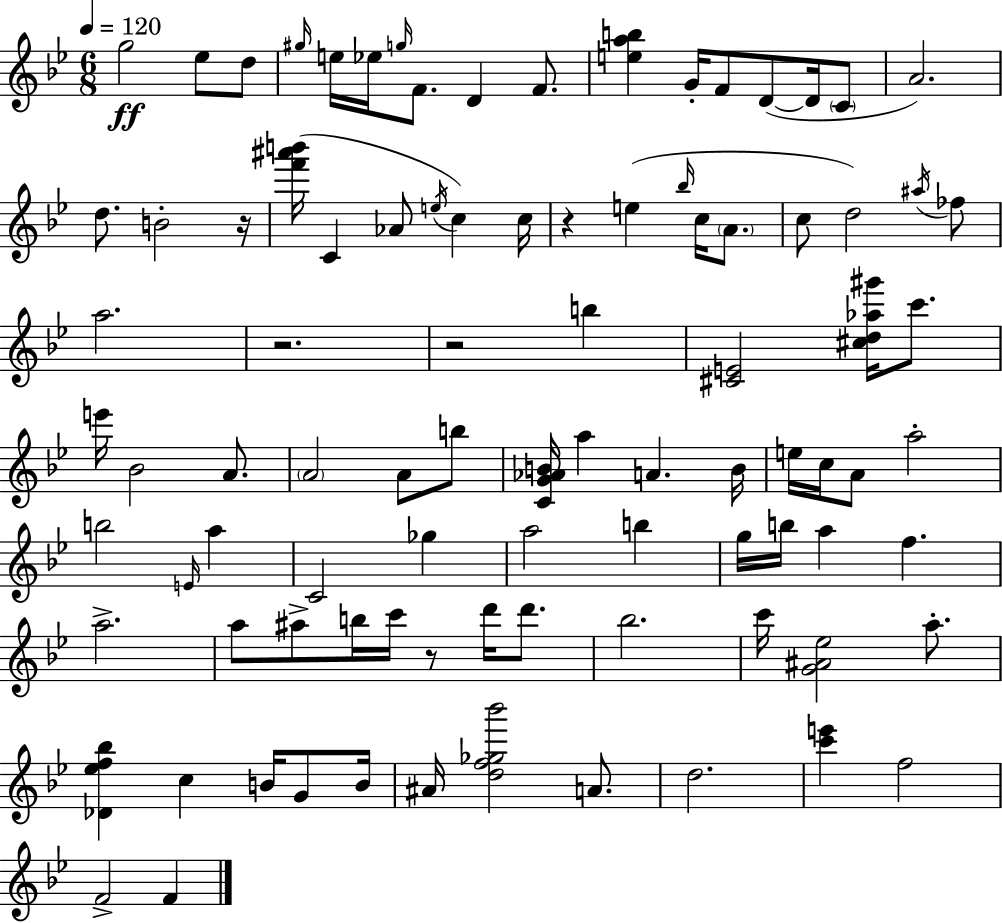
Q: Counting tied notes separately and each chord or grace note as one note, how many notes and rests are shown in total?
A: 92